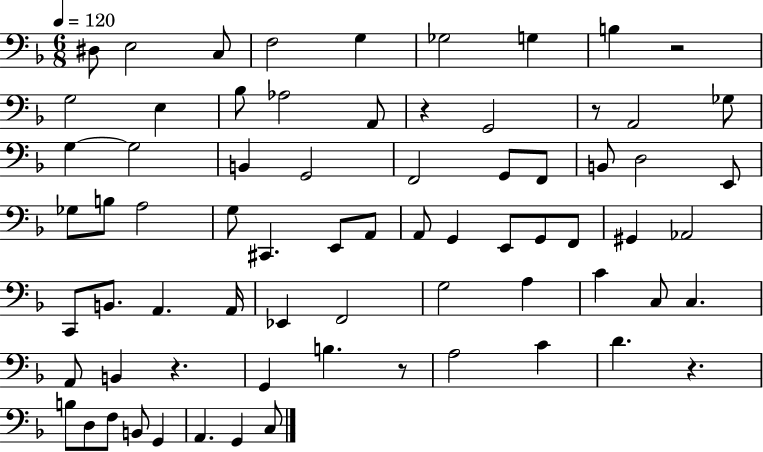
D#3/e E3/h C3/e F3/h G3/q Gb3/h G3/q B3/q R/h G3/h E3/q Bb3/e Ab3/h A2/e R/q G2/h R/e A2/h Gb3/e G3/q G3/h B2/q G2/h F2/h G2/e F2/e B2/e D3/h E2/e Gb3/e B3/e A3/h G3/e C#2/q. E2/e A2/e A2/e G2/q E2/e G2/e F2/e G#2/q Ab2/h C2/e B2/e. A2/q. A2/s Eb2/q F2/h G3/h A3/q C4/q C3/e C3/q. A2/e B2/q R/q. G2/q B3/q. R/e A3/h C4/q D4/q. R/q. B3/e D3/e F3/e B2/e G2/q A2/q. G2/q C3/e